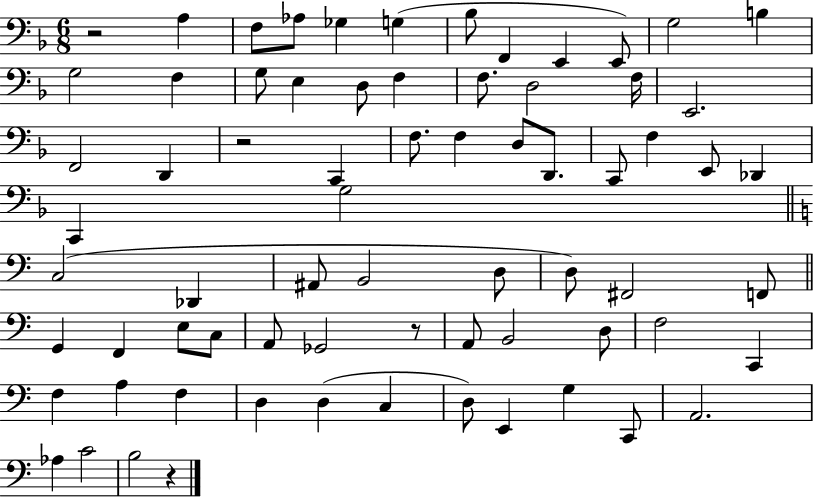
{
  \clef bass
  \numericTimeSignature
  \time 6/8
  \key f \major
  r2 a4 | f8 aes8 ges4 g4( | bes8 f,4 e,4 e,8) | g2 b4 | \break g2 f4 | g8 e4 d8 f4 | f8. d2 f16 | e,2. | \break f,2 d,4 | r2 c,4 | f8. f4 d8 d,8. | c,8 f4 e,8 des,4 | \break c,4 g2 | \bar "||" \break \key c \major c2( des,4 | ais,8 b,2 d8 | d8) fis,2 f,8 | \bar "||" \break \key c \major g,4 f,4 e8 c8 | a,8 ges,2 r8 | a,8 b,2 d8 | f2 c,4 | \break f4 a4 f4 | d4 d4( c4 | d8) e,4 g4 c,8 | a,2. | \break aes4 c'2 | b2 r4 | \bar "|."
}